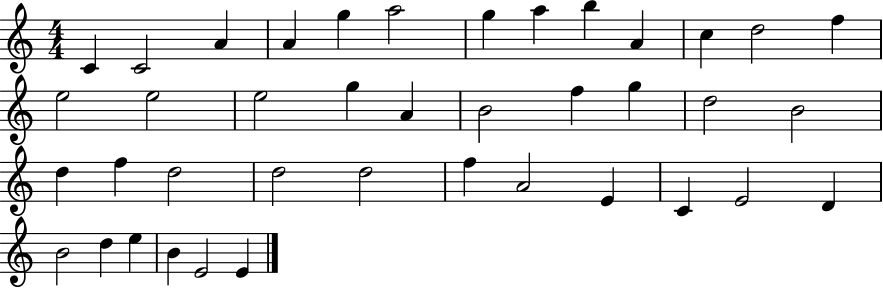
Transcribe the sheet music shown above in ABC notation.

X:1
T:
M:4/4
L:1/8
K:C
C2 C4 A2 | A2 g2 a4 | g2 a2 b2 A2 | c2 d4 f2 |
e4 e4 | e4 g2 A2 | B4 f2 g2 | d4 B4 |
d2 f2 d4 | d4 d4 | f2 A4 E2 | C2 E4 D2 |
B4 d2 e2 | B2 E4 E2 |]